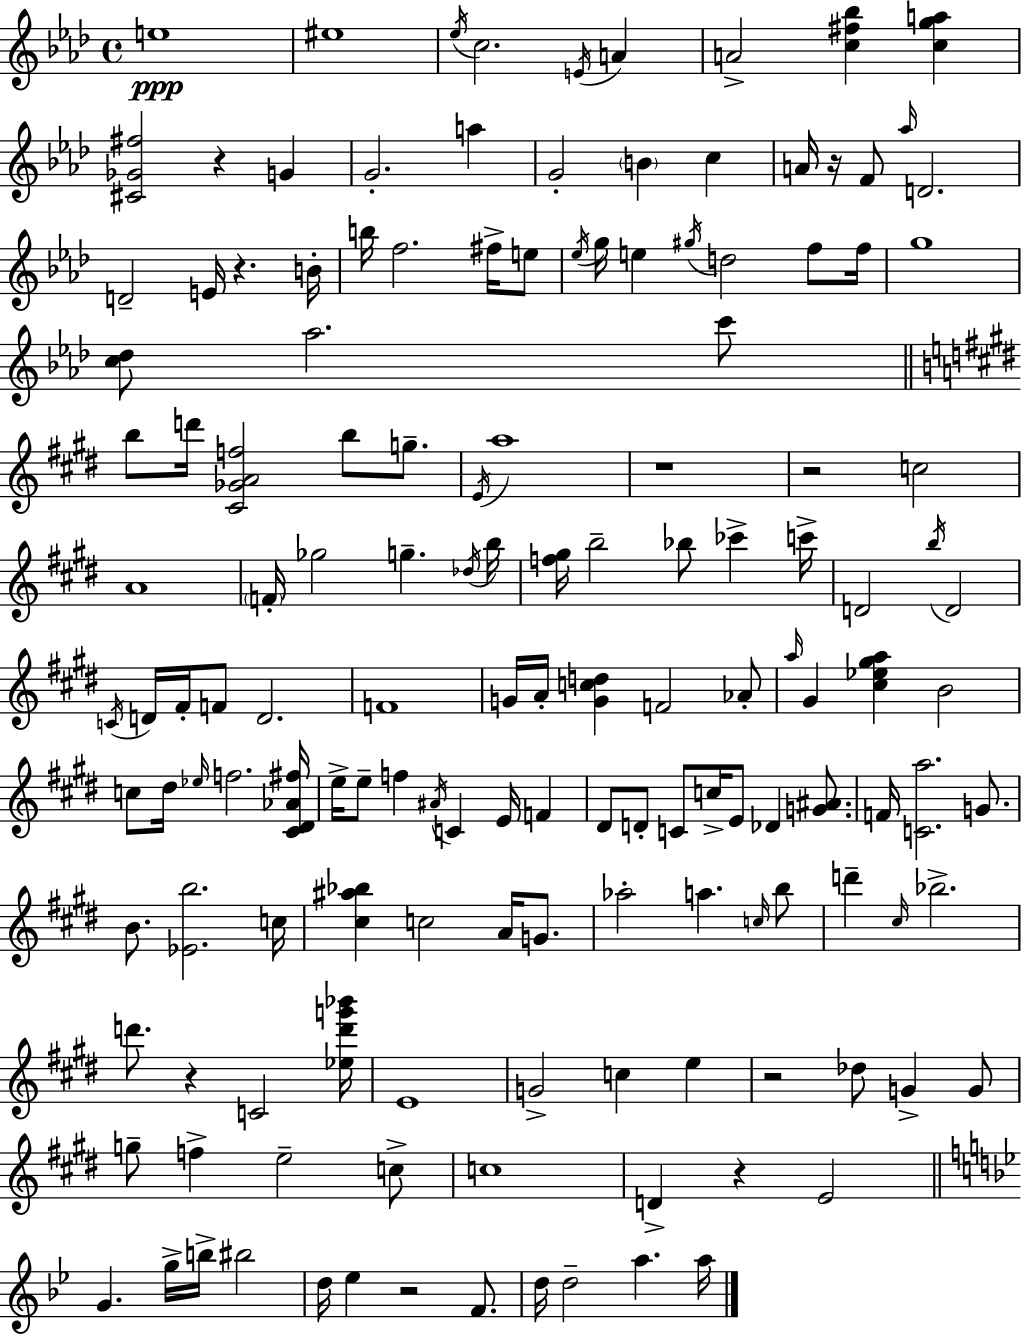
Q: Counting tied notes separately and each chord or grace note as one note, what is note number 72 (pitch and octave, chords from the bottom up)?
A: A5